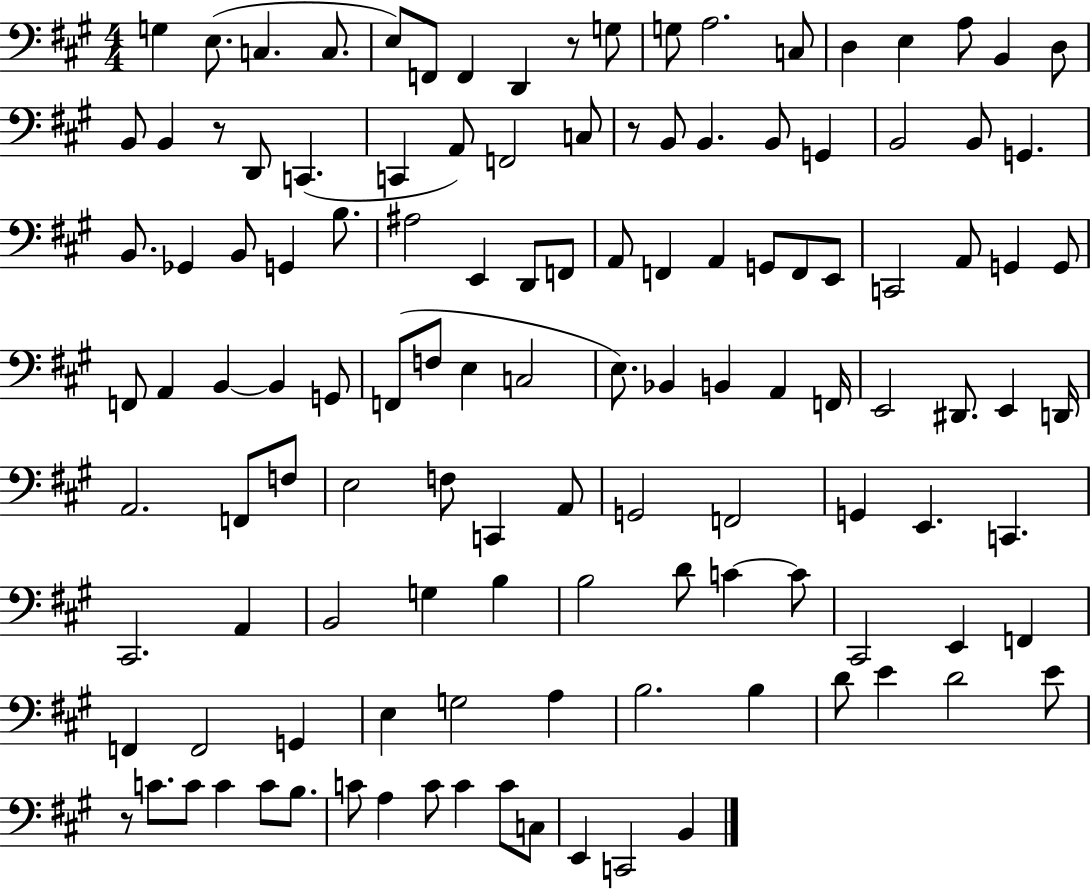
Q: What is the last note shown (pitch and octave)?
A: B2